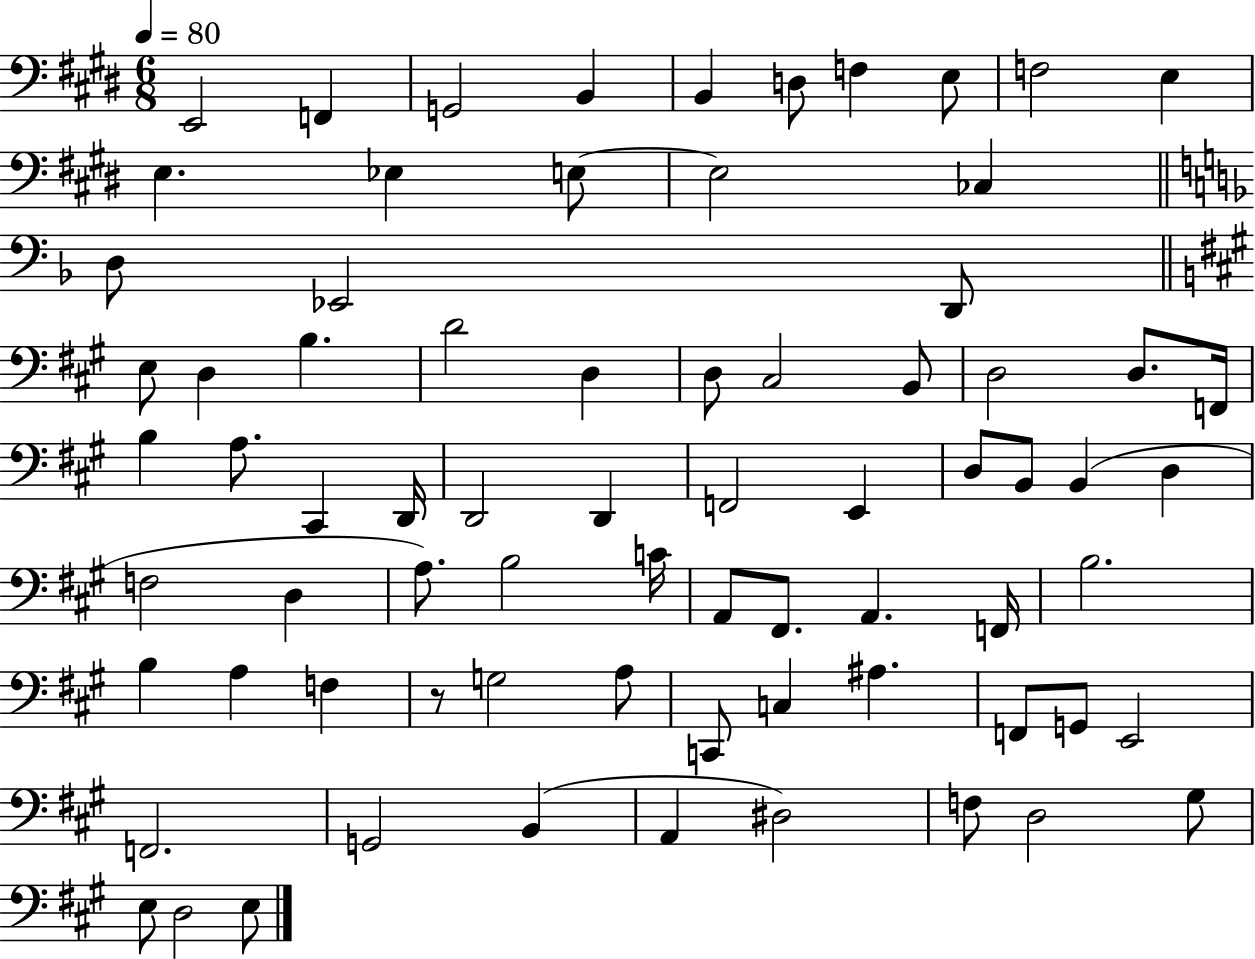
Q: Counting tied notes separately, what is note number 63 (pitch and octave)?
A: F2